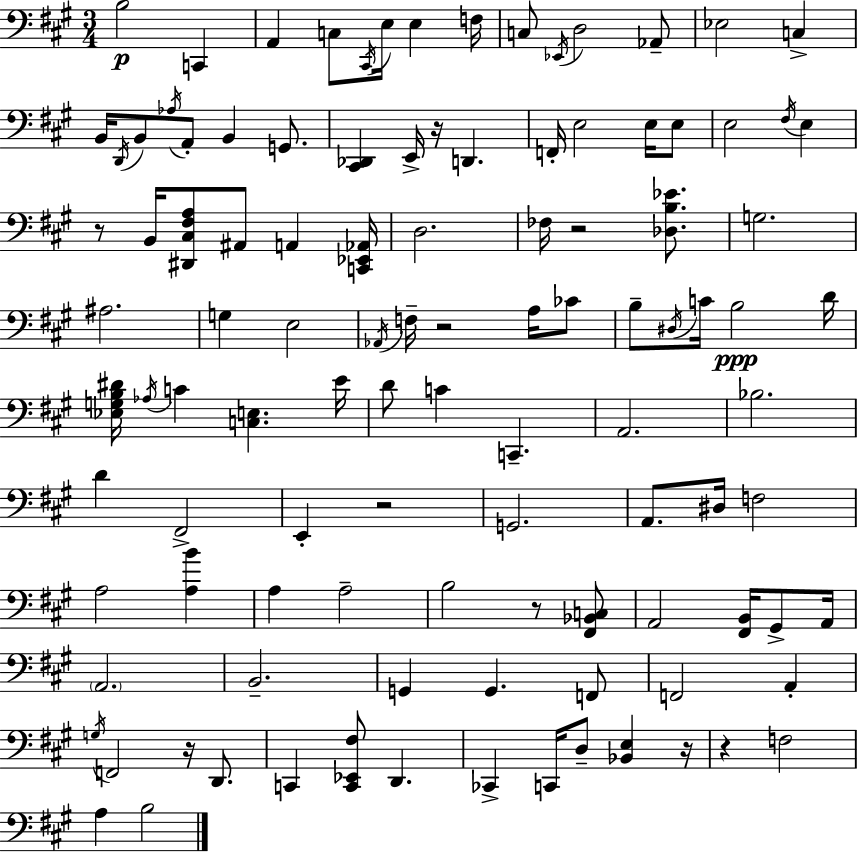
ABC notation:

X:1
T:
M:3/4
L:1/8
K:A clef=bass
!p!B,4 =C,,2 | A,,2 =C, {/^C,,/2} E,/2 E,2 =F,/2 | =C, {/_E,,/2} D,4 !tenuto!_A,, | _E,4 !accent!=C,2 |
B,,/2 {/D,,/2} B,, {/_A,/2} .=A,, B,,2 =G,,3/2 | [C,,_D,,]2 !accent!E,,/2 z/2 =D,,3 | .=F,,/2 E,4 E,/2 E, | E,4 {/F,/2} E,2 |
z B,,/2 [^D,,C,F,A,] ^A,, =A,,2 [=C,,_E,,_A,,]/2 | D,6 | _F,/2 z4 [_D,B,_E]3/2 | =G,6 |
^A,6 | =G,2 E,4 | {/_A,,/2} !tenuto!=F,/2 z4 =A,/2 _C | !tenuto!B, {/^D,/2} =C/2 !ppp!B,4 =D/2 |
[_E,=G,B,^D]/2 {/_A,/2} =C2 [=C,=E,]3 =E/2 | D =C2 !tenuto!=C,,3 | A,,6 | _B,6 |
D2 !accent!F,,4 | .E,,2 z4 | =G,,6 | A,,3/2 ^D,/2 =F,4 |
A,4 [A,B]2 | A,2 !tenuto!A,4 | B,4 z [F,,_B,,=C,] | A,,4 [F,,B,,]/2 !accent!G,, A,,/2 |
A,,6 | !tenuto!B,,6 | =G,,2 =G,,3 =F,, | =F,,4 .A,,2 |
{/=G,/2} =F,,4 z/2 D,,3/2 | =C,,2 [=C,,_E,,F,] D,,3 | !accent!_C,,2 =C,,/2 !tenuto!D, [_B,,E,]2 z/2 | z2 =F,4 |
A,2 B,4 |]